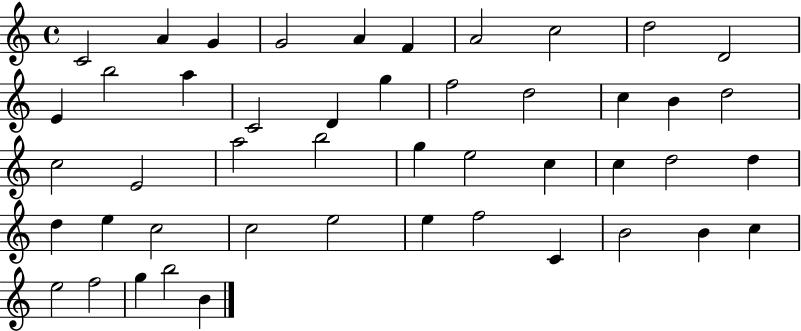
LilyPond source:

{
  \clef treble
  \time 4/4
  \defaultTimeSignature
  \key c \major
  c'2 a'4 g'4 | g'2 a'4 f'4 | a'2 c''2 | d''2 d'2 | \break e'4 b''2 a''4 | c'2 d'4 g''4 | f''2 d''2 | c''4 b'4 d''2 | \break c''2 e'2 | a''2 b''2 | g''4 e''2 c''4 | c''4 d''2 d''4 | \break d''4 e''4 c''2 | c''2 e''2 | e''4 f''2 c'4 | b'2 b'4 c''4 | \break e''2 f''2 | g''4 b''2 b'4 | \bar "|."
}